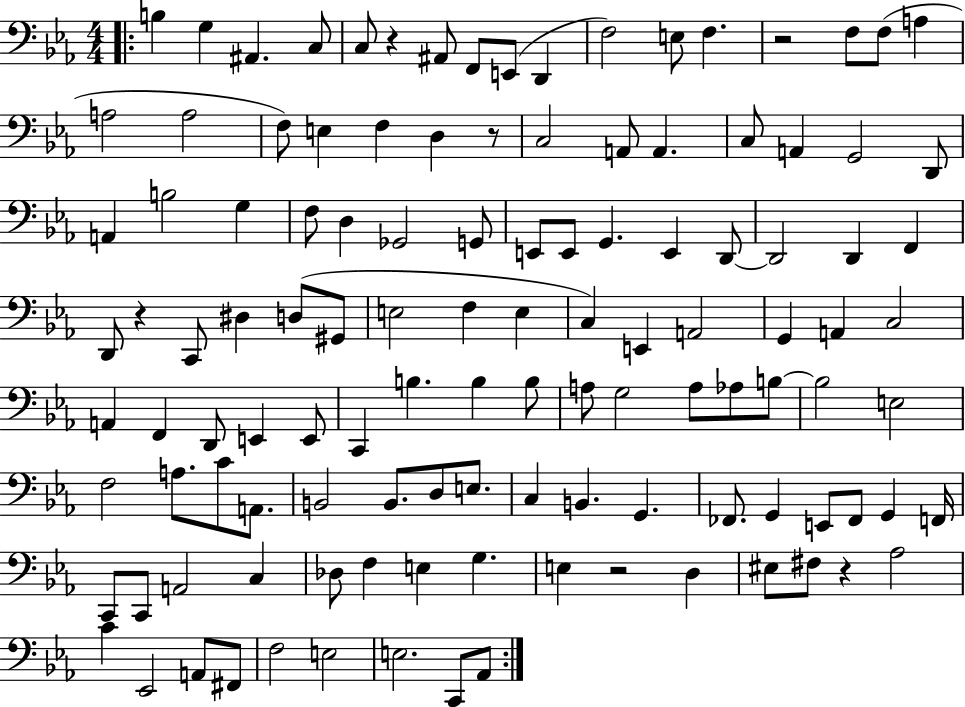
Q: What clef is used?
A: bass